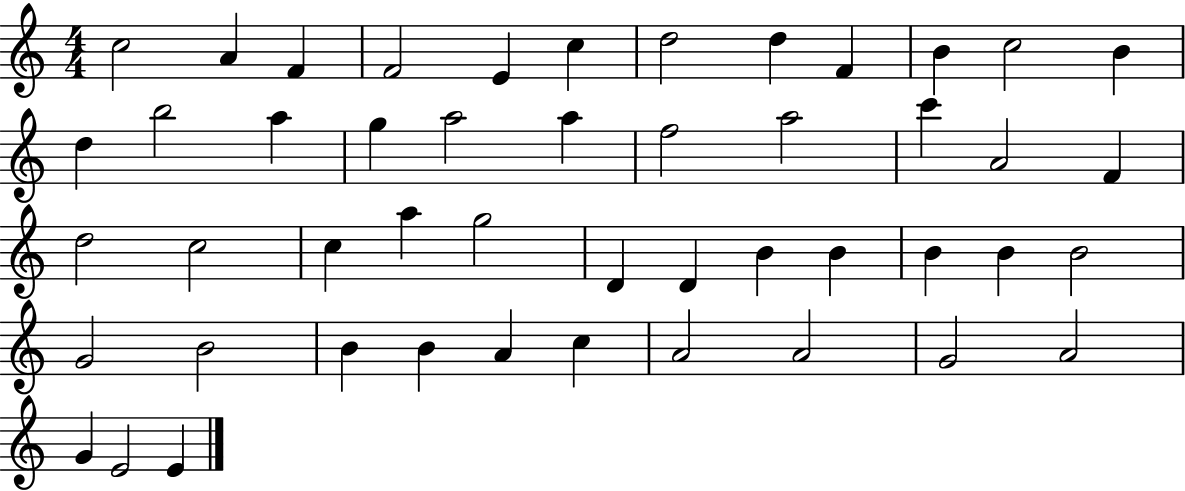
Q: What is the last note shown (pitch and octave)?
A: E4